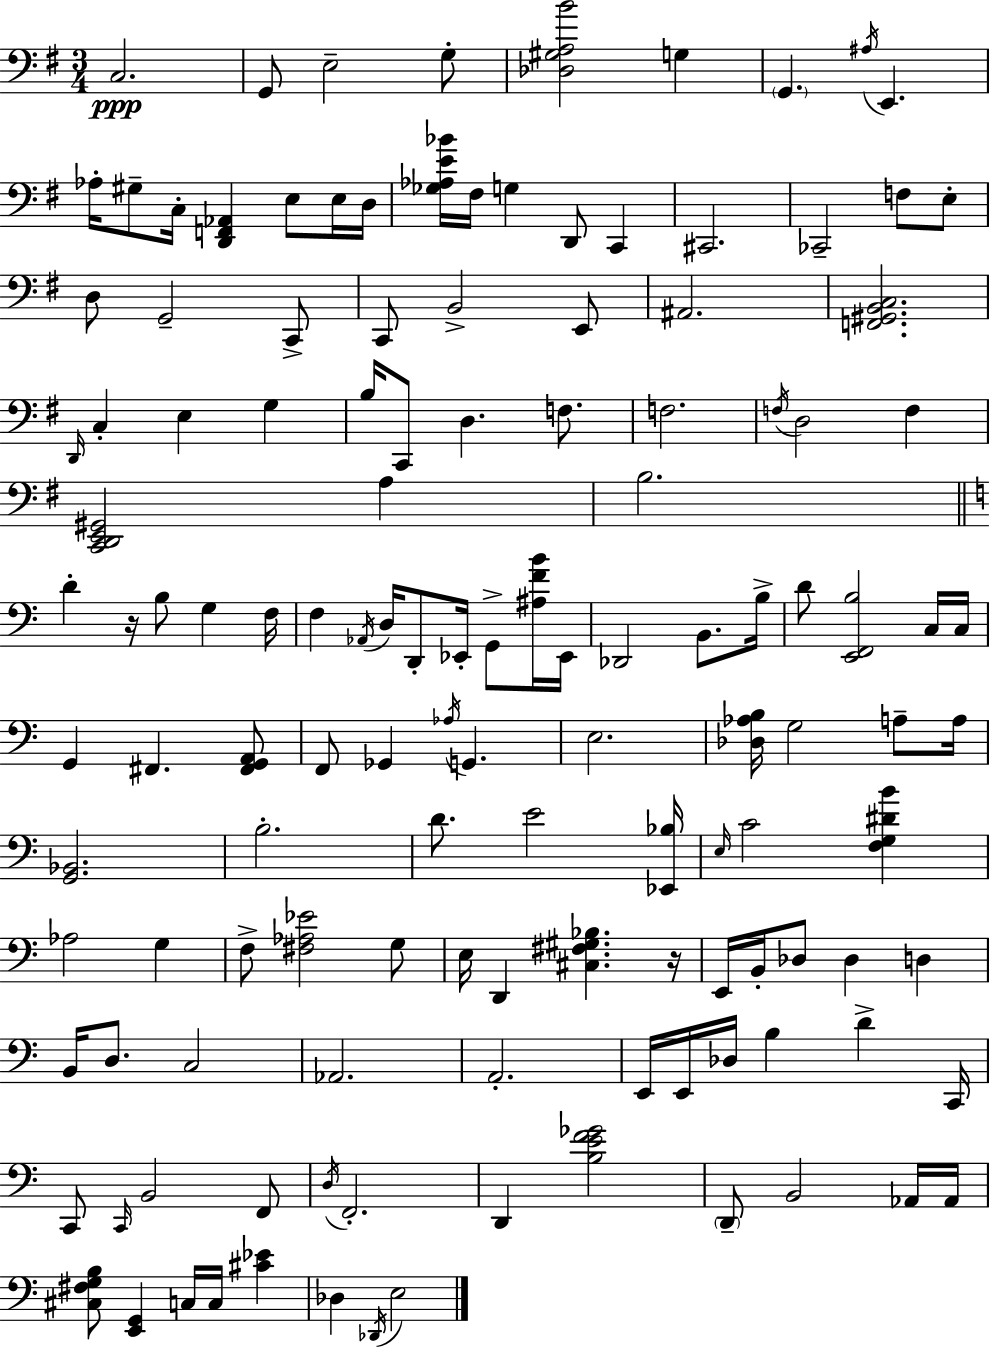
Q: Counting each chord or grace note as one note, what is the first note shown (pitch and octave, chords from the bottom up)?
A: C3